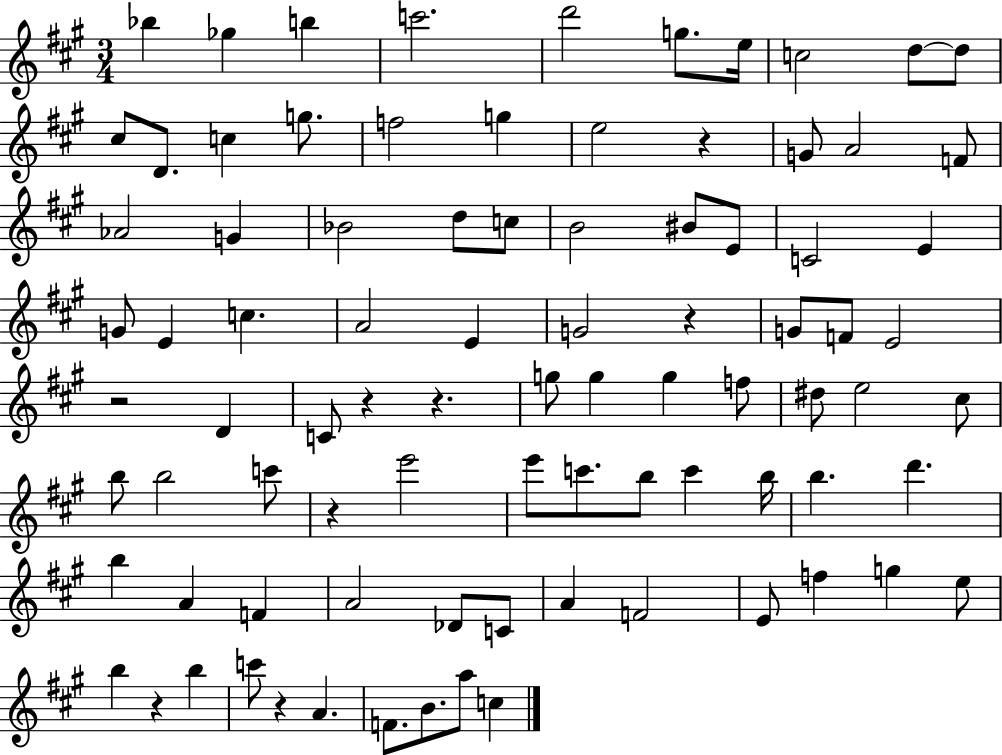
{
  \clef treble
  \numericTimeSignature
  \time 3/4
  \key a \major
  bes''4 ges''4 b''4 | c'''2. | d'''2 g''8. e''16 | c''2 d''8~ d''8 | \break cis''8 d'8. c''4 g''8. | f''2 g''4 | e''2 r4 | g'8 a'2 f'8 | \break aes'2 g'4 | bes'2 d''8 c''8 | b'2 bis'8 e'8 | c'2 e'4 | \break g'8 e'4 c''4. | a'2 e'4 | g'2 r4 | g'8 f'8 e'2 | \break r2 d'4 | c'8 r4 r4. | g''8 g''4 g''4 f''8 | dis''8 e''2 cis''8 | \break b''8 b''2 c'''8 | r4 e'''2 | e'''8 c'''8. b''8 c'''4 b''16 | b''4. d'''4. | \break b''4 a'4 f'4 | a'2 des'8 c'8 | a'4 f'2 | e'8 f''4 g''4 e''8 | \break b''4 r4 b''4 | c'''8 r4 a'4. | f'8. b'8. a''8 c''4 | \bar "|."
}